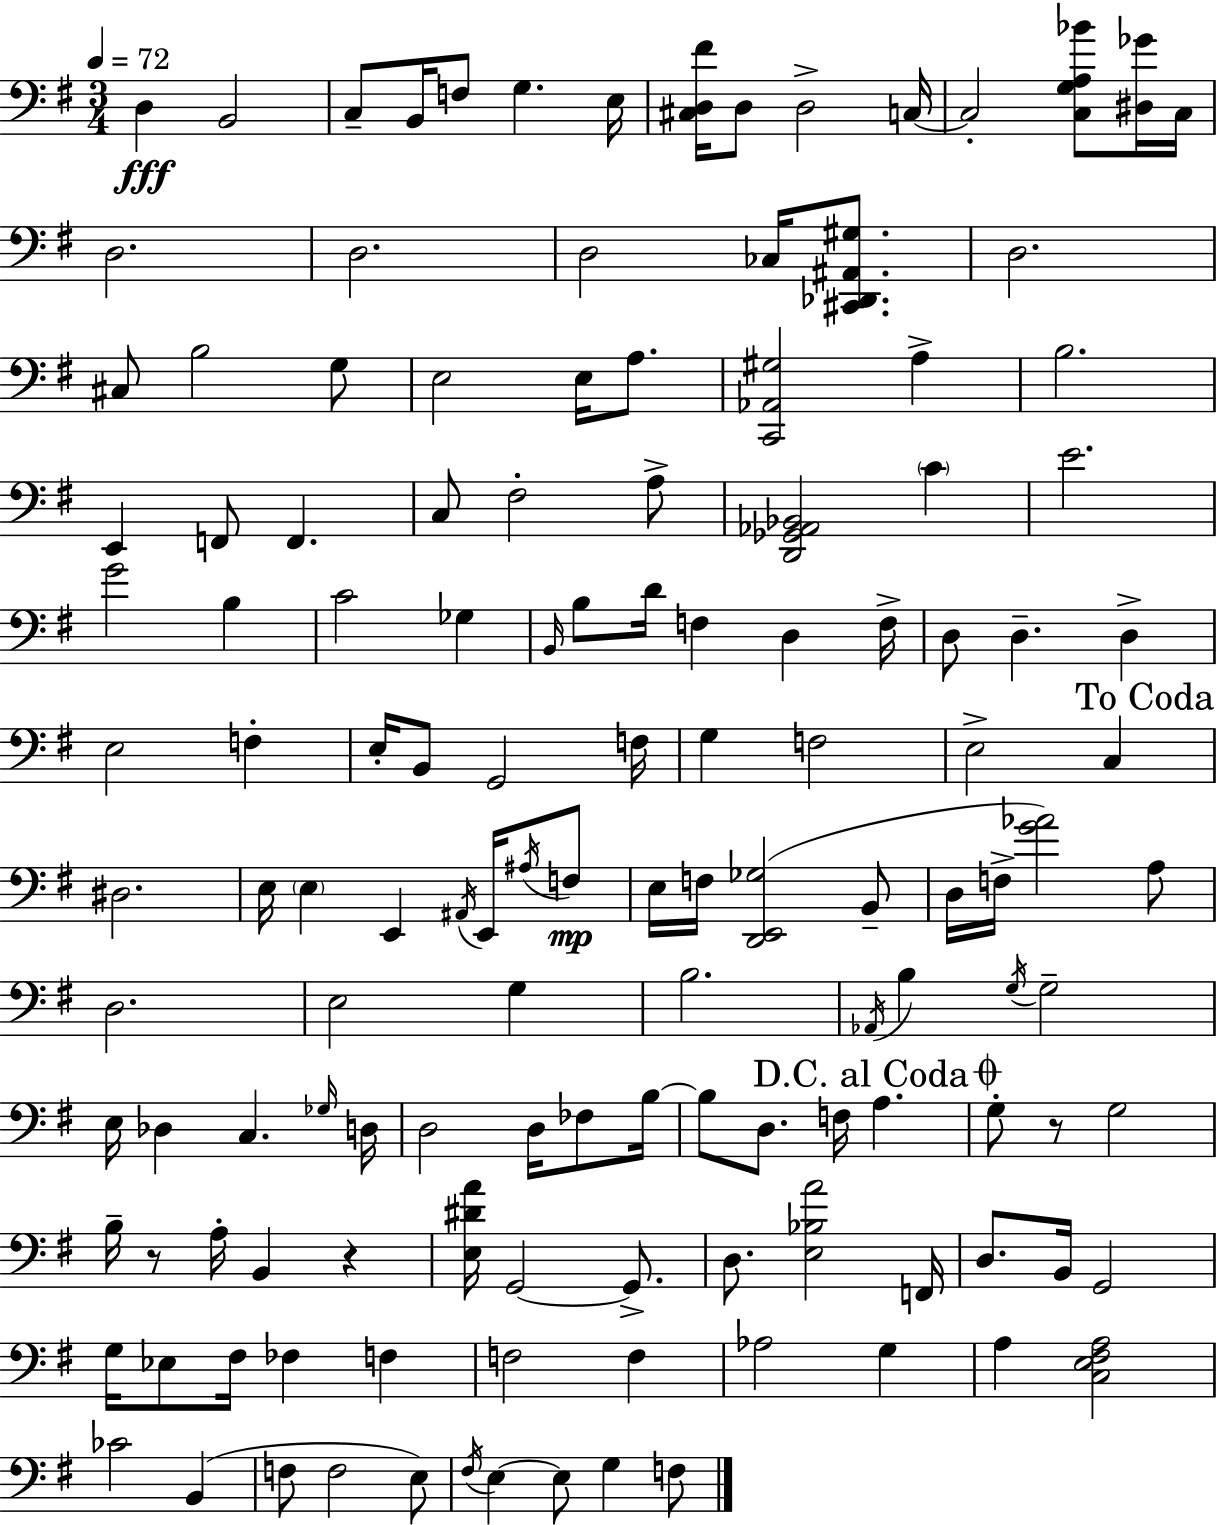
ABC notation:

X:1
T:
M:3/4
L:1/8
Q:1/4=72
K:G clef=bass
!fff!D,2 B,,4 | !tenuto!C, B,,/2 =F, G,3 E,/2 | [^C,D,F]/2 D, !accent!D,4 =C,/2- | .C,4 [C,G,A,_B] [^D,_G]/2 C,/2 |
D,6 | D,6 | D,4 _C,/2 [^C,,_D,,^A,,^G,]3/2 | D,6 |
^C, B,4 G, | E,4 E,/2 A,3/2 | [C,,_A,,^G,]4 !accent!=A,2 | B,6 |
E,,2 =F,, =F,,3 | C, .F,4 !accent!A, | [D,,_G,,_A,,_B,,]4 C2 | E6 |
G4 B,2 | C4 _G,2 | {B,,/2} B, D/2 =F,2 D,2 !accent!=F,/2 | D, !tenuto!D,3 !accent!D,2 |
E,4 .=F,2 | .E,/2 B,, G,,4 =F,/2 | G,2 =F,4 | !accent!E,4 C,2 "^To Coda"|
^D,6 | E,/2 E,2 E,,2 {/^A,,/2} E,,/2 {/^A,/2} !mp!=F, | E,/2 =F,/2 ([D,,E,,_G,]4 !tenuto!B,, | D,/2 !accent!=F,/2 [G_A]4) =A, |
D,6 | E,4 G,2 | B,6 | {/_A,,/2} B,2 {/G,/2} !tenuto!G,4 |
E,/2 _D,2 C,3 {_G,/2} =D,/2 | D,4 D,/2 _F, B,/2- | B, D,3/2 =F,/2 A,3 "^D.C. al Coda"| !coda!.G, z G,4 |
!tenuto!B,/2 z .A,/2 B,,2 z2 | [E,^DA]/2 G,,4- !accent!G,,3/2 | D,3/2 [E,_B,A]4 =F,,/2 | D,3/2 B,,/2 G,,4 |
G,/2 _E, F,/2 _F,2 =F,2 | =F,4 =F,2 | _A,4 G,2 | A,2 [C,E,F,A,]4 |
_C4 (B,,2 | =F, =F,4 E,) | {/F,/2} E,2- E, G,2 =F, |]